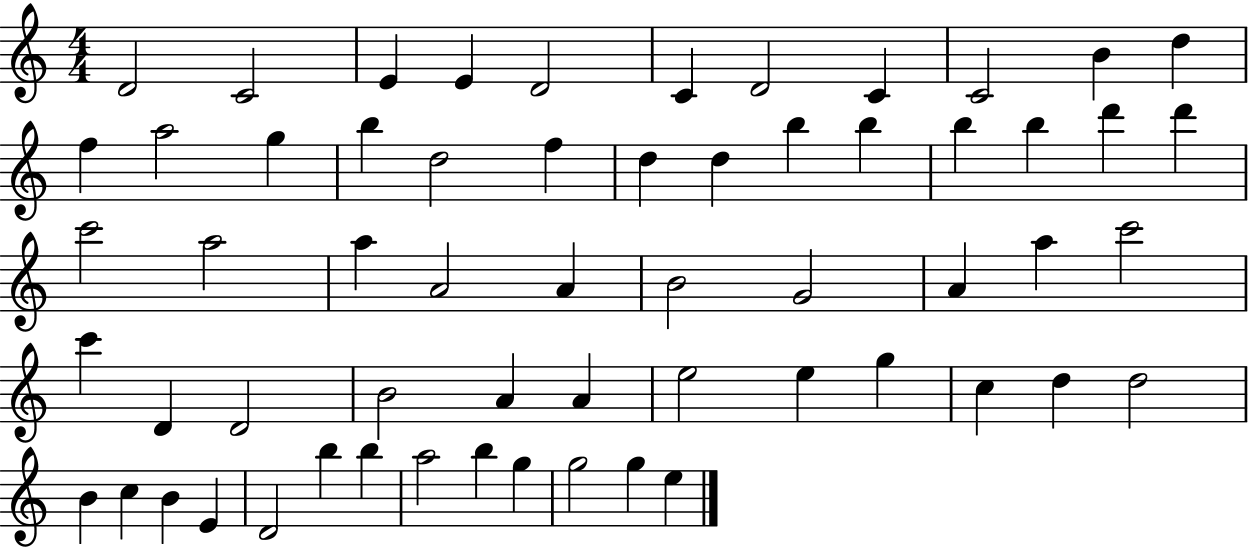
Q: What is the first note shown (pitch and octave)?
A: D4